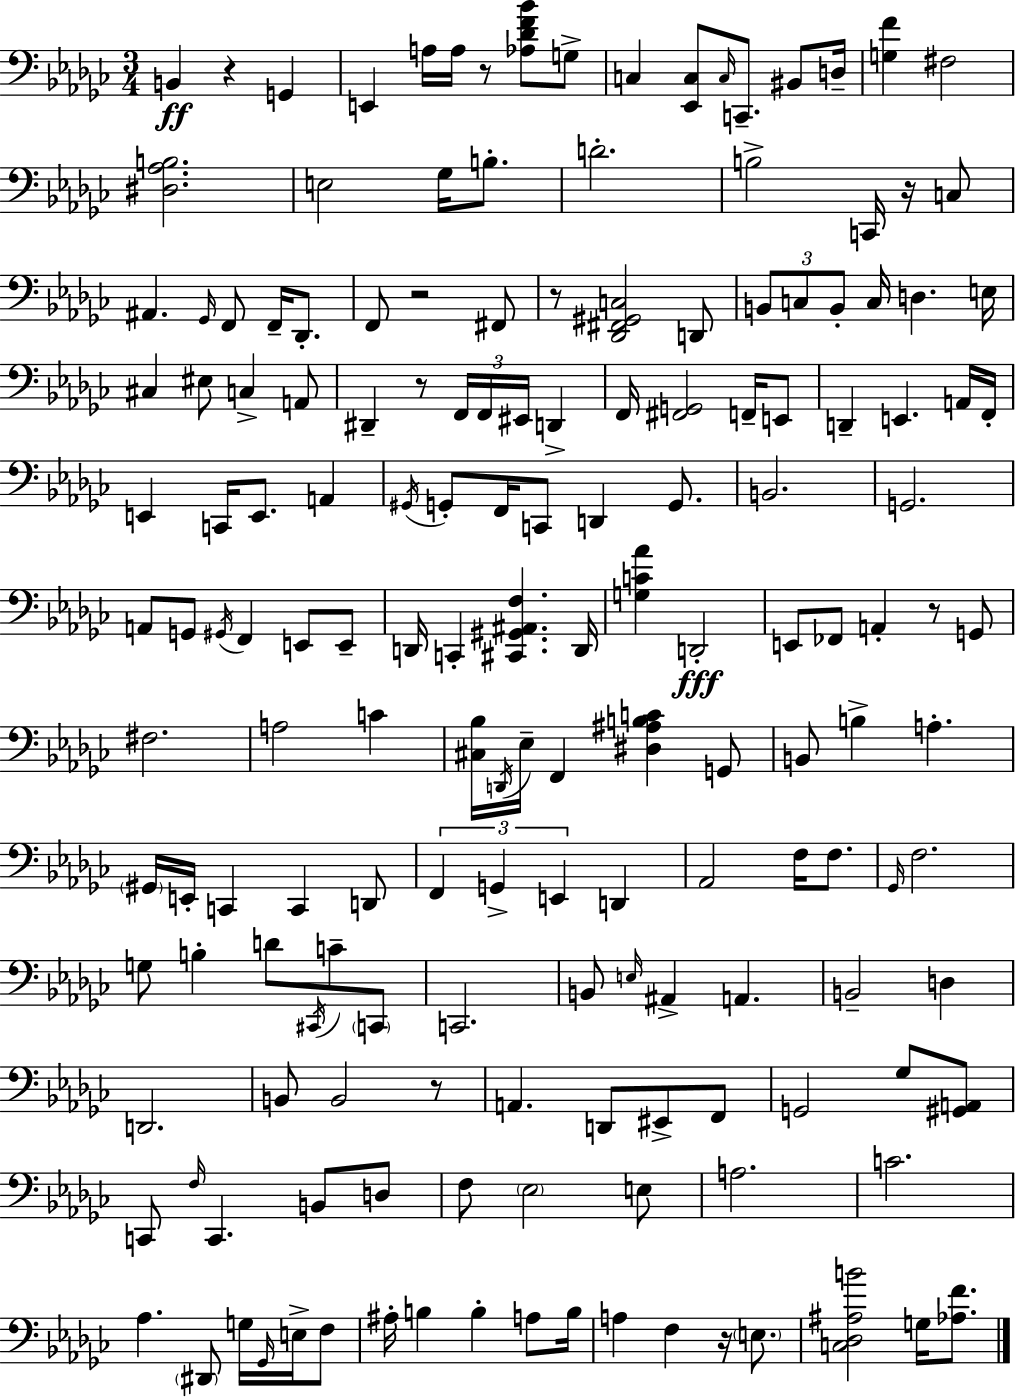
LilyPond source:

{
  \clef bass
  \numericTimeSignature
  \time 3/4
  \key ees \minor
  b,4\ff r4 g,4 | e,4 a16 a16 r8 <aes des' f' bes'>8 g8-> | c4 <ees, c>8 \grace { c16 } c,8.-- bis,8 d16-- | <g f'>4 fis2 | \break <dis aes b>2. | e2 ges16 b8.-. | d'2.-. | b2-> c,16 r16 c8 | \break ais,4. \grace { ges,16 } f,8 f,16-- des,8.-. | f,8 r2 fis,8 | r8 <des, fis, gis, c>2 d,8 | \tuplet 3/2 { b,8 c8 b,8-. } c16 d4. e16 | \break cis4 eis8 c4-> a,8 | dis,4-- r8 \tuplet 3/2 { f,16 f,16 eis,16 } d,4-> | f,16 <fis, g,>2 f,16-- e,8 | d,4-- e,4. a,16 f,16-. | \break e,4 c,16 e,8. a,4 | \acciaccatura { gis,16 } g,8-. f,16 c,8 d,4 g,8. | b,2. | g,2. | \break a,8 g,8 \acciaccatura { gis,16 } f,4 e,8 e,8-- | d,16 c,4-. <cis, gis, ais, f>4. d,16 | <g c' aes'>4 d,2-.\fff | e,8 fes,8 a,4-. r8 g,8 | \break fis2. | a2 c'4 | <cis bes>16 \acciaccatura { d,16 } ees16-- f,4 <dis ais b c'>4 g,8 | b,8 b4-> a4.-. | \break \parenthesize gis,16 e,16-. c,4 c,4 d,8 | \tuplet 3/2 { f,4 g,4-> e,4 } d,4 | aes,2 f16 f8. | \grace { ges,16 } f2. | \break g8 b4-. d'8 \acciaccatura { cis,16 } c'8-- \parenthesize c,8 | c,2. | b,8 \grace { e16 } ais,4-> a,4. | b,2-- d4 | \break d,2. | b,8 b,2 r8 | a,4. d,8 eis,8-> f,8 | g,2 ges8 <gis, a,>8 | \break c,8 \grace { f16 } c,4. b,8 d8 | f8 \parenthesize ees2 e8 | a2. | c'2. | \break aes4. \parenthesize dis,8 g16 \grace { ges,16 } e16-> f8 | ais16-. b4 b4-. a8 b16 | a4 f4 r16 \parenthesize e8. | <c des ais b'>2 g16 <aes f'>8. | \break \bar "|."
}